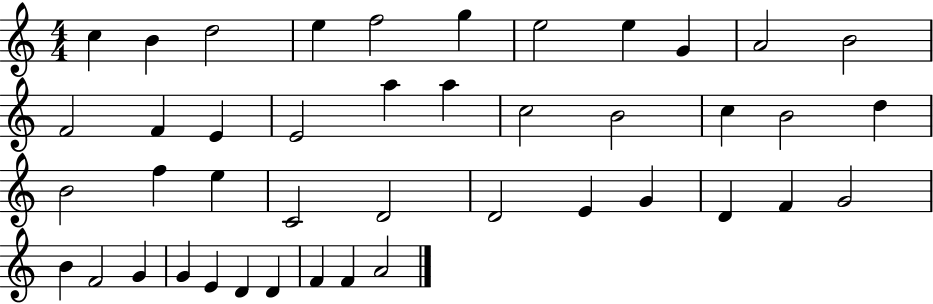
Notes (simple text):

C5/q B4/q D5/h E5/q F5/h G5/q E5/h E5/q G4/q A4/h B4/h F4/h F4/q E4/q E4/h A5/q A5/q C5/h B4/h C5/q B4/h D5/q B4/h F5/q E5/q C4/h D4/h D4/h E4/q G4/q D4/q F4/q G4/h B4/q F4/h G4/q G4/q E4/q D4/q D4/q F4/q F4/q A4/h